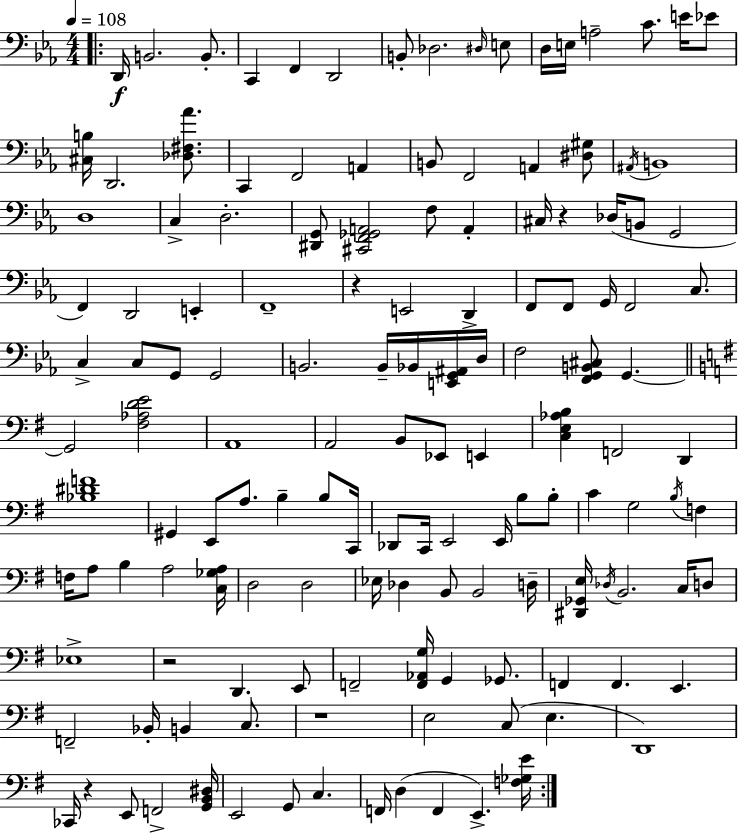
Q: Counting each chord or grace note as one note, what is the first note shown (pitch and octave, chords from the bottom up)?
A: D2